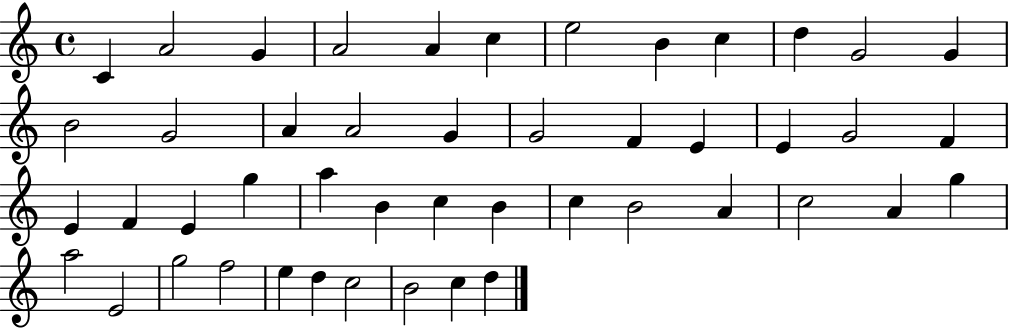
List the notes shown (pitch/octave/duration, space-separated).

C4/q A4/h G4/q A4/h A4/q C5/q E5/h B4/q C5/q D5/q G4/h G4/q B4/h G4/h A4/q A4/h G4/q G4/h F4/q E4/q E4/q G4/h F4/q E4/q F4/q E4/q G5/q A5/q B4/q C5/q B4/q C5/q B4/h A4/q C5/h A4/q G5/q A5/h E4/h G5/h F5/h E5/q D5/q C5/h B4/h C5/q D5/q